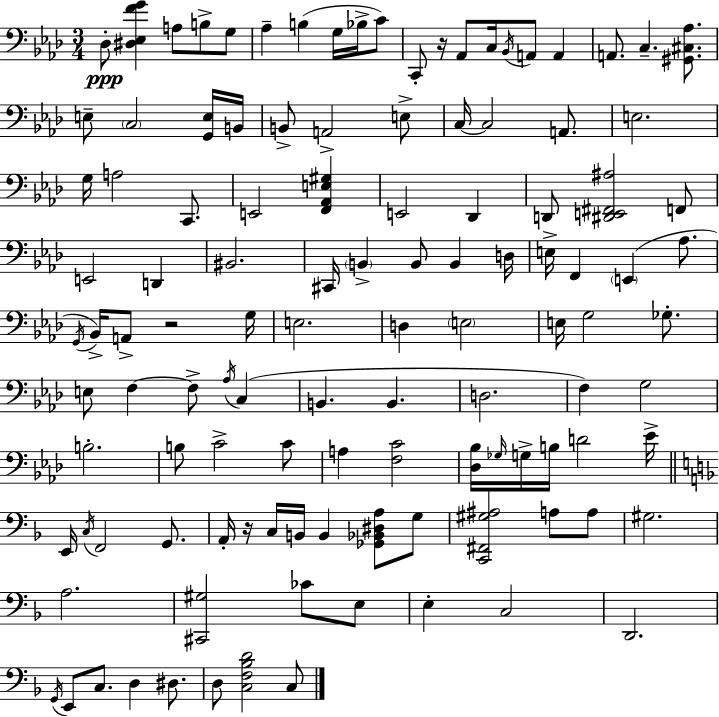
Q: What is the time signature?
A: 3/4